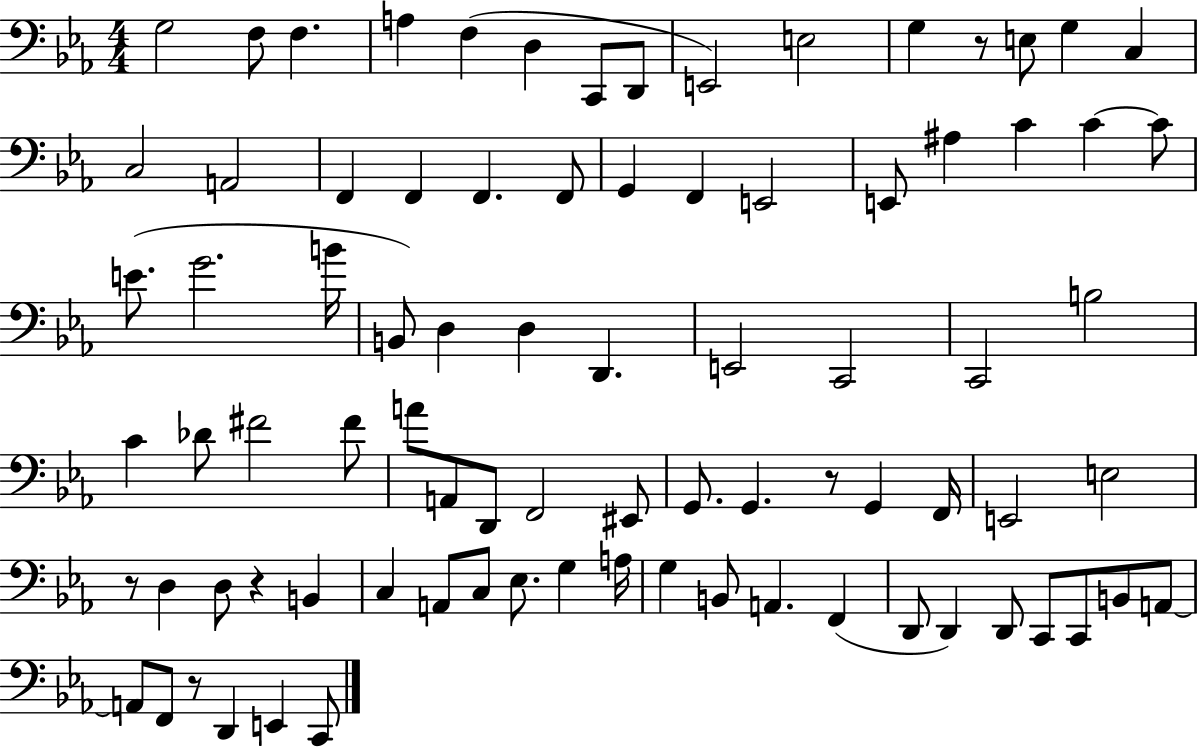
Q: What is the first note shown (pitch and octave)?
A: G3